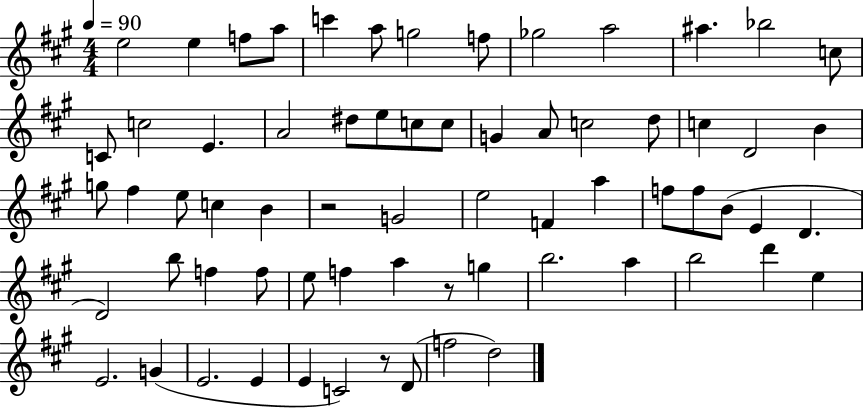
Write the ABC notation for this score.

X:1
T:
M:4/4
L:1/8
Q:1/4=90
K:A
e4 e2 =f a | =c'2 a =g4 =f | _g4 a4 | ^a3 _b4 =c |
=C =c4 E3 | A4 ^d e =c =c | =G2 A =c4 d | =c2 D4 B2 |
=g f2 e =c2 B2 | z4 =G4 | e4 =F2 a2 | =f =f (B E2 D3 |
D4) b =f2 =f | e =f2 a2 z =g2 | b6 a2 | b4 d'2 e2 |
E6 (=G2 | E6 E2 | E2 =C4) z (D | =f4 d4) |]